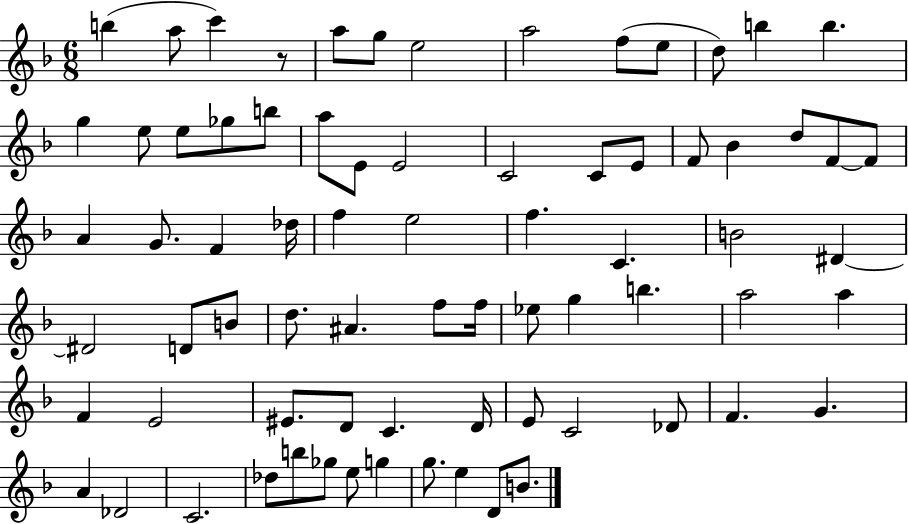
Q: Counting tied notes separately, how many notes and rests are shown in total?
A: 74